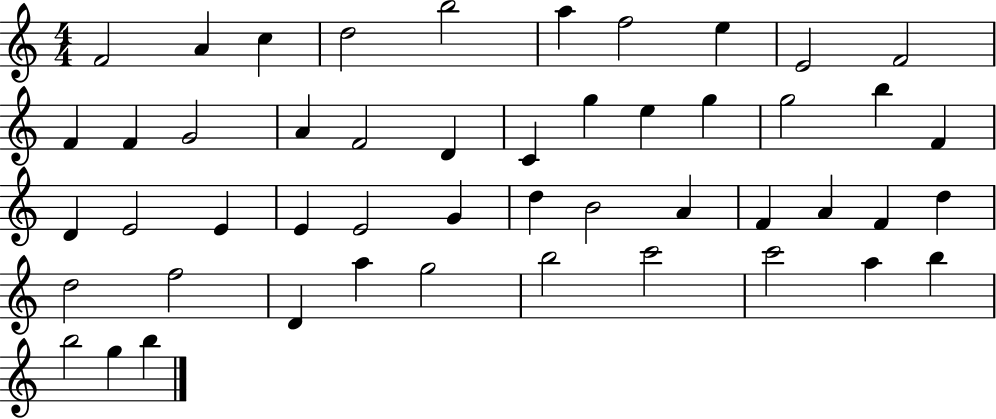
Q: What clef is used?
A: treble